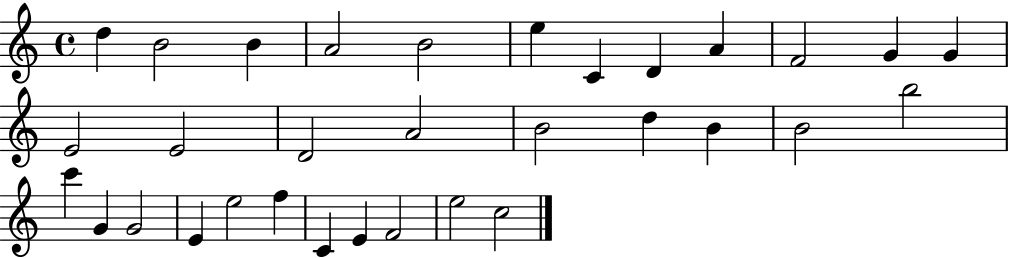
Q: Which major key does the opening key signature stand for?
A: C major